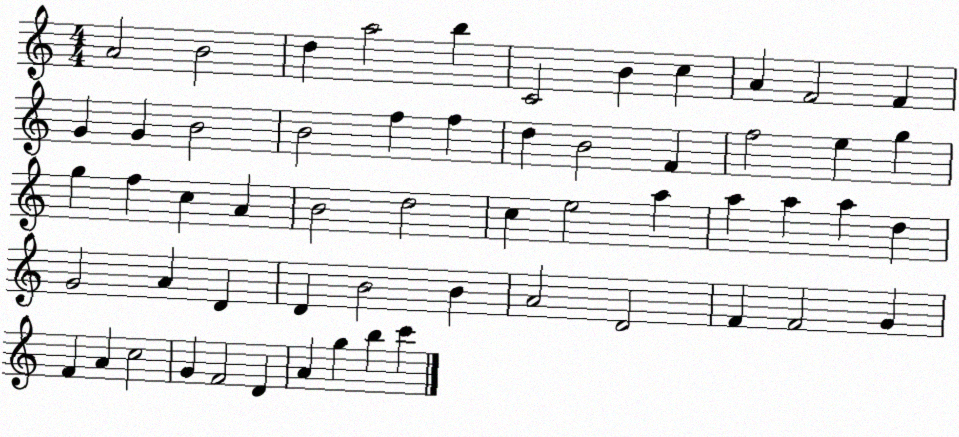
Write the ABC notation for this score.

X:1
T:
M:4/4
L:1/8
K:C
A4 B4 | d2 a4 b2 | C4 B2 c2 | A2 F4 F2 |
G2 G2 B4 | B4 f2 f2 | d2 B4 F2 | f4 e2 g2 |
g2 f2 c2 A2 | B4 d4 | c2 e4 a2 | a2 a2 a2 d2 |
G4 A2 D2 | D2 B4 B2 | A4 D4 | F2 F4 G2 |
F2 A2 c4 | G2 F4 D2 | A2 g2 b2 c'2 |]